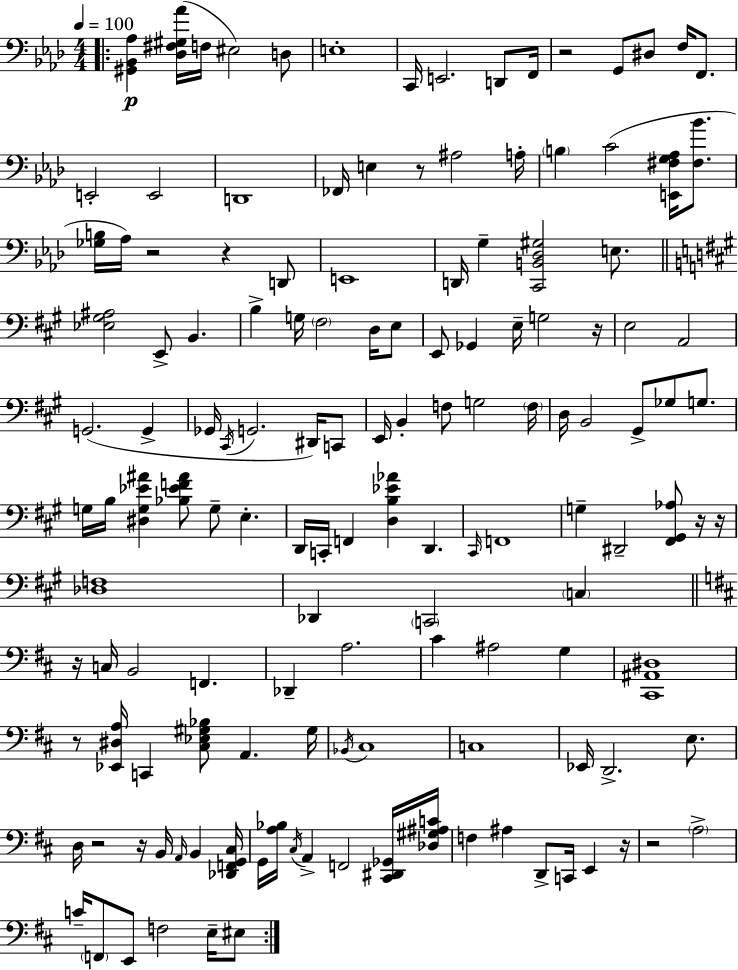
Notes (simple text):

[G#2,Bb2,Ab3]/q [Db3,F#3,G#3,Ab4]/s F3/s E#3/h D3/e E3/w C2/s E2/h. D2/e F2/s R/h G2/e D#3/e F3/s F2/e. E2/h E2/h D2/w Fb2/s E3/q R/e A#3/h A3/s B3/q C4/h [E2,F#3,G3,Ab3]/s [F#3,Bb4]/e. [Gb3,B3]/s Ab3/s R/h R/q D2/e E2/w D2/s G3/q [C2,B2,Db3,G#3]/h E3/e. [Eb3,G#3,A#3]/h E2/e B2/q. B3/q G3/s F#3/h D3/s E3/e E2/e Gb2/q E3/s G3/h R/s E3/h A2/h G2/h. G2/q Gb2/s {C#2/s} G2/h. D#2/s C2/e E2/s B2/q F3/e G3/h F3/s D3/s B2/h G#2/e Gb3/e G3/e. G3/s B3/s [D#3,G3,Eb4,A#4]/q [Bb3,Eb4,F4,A#4]/e G3/e E3/q. D2/s C2/s F2/q [D3,B3,Eb4,Ab4]/q D2/q. {C#2/s} F2/w G3/q D#2/h [F#2,G#2,Ab3]/e R/s R/s [Db3,F3]/w Db2/q C2/h C3/q R/s C3/s B2/h F2/q. Db2/q A3/h. C#4/q A#3/h G3/q [C#2,A#2,D#3]/w R/e [Eb2,D#3,A3]/s C2/q [C#3,Eb3,G#3,Bb3]/e A2/q. G#3/s {Bb2/s} C#3/w C3/w Eb2/s D2/h. E3/e. D3/s R/h R/s B2/s {A2/s} B2/q [Db2,F2,G2,C#3]/s G2/s [A3,Bb3]/s {C#3/s} A2/q F2/h [C#2,D#2,Gb2]/s [Db3,G#3,A#3,C4]/s F3/q A#3/q D2/e C2/s E2/q R/s R/h A3/h C4/s F2/e E2/e F3/h E3/s E#3/e